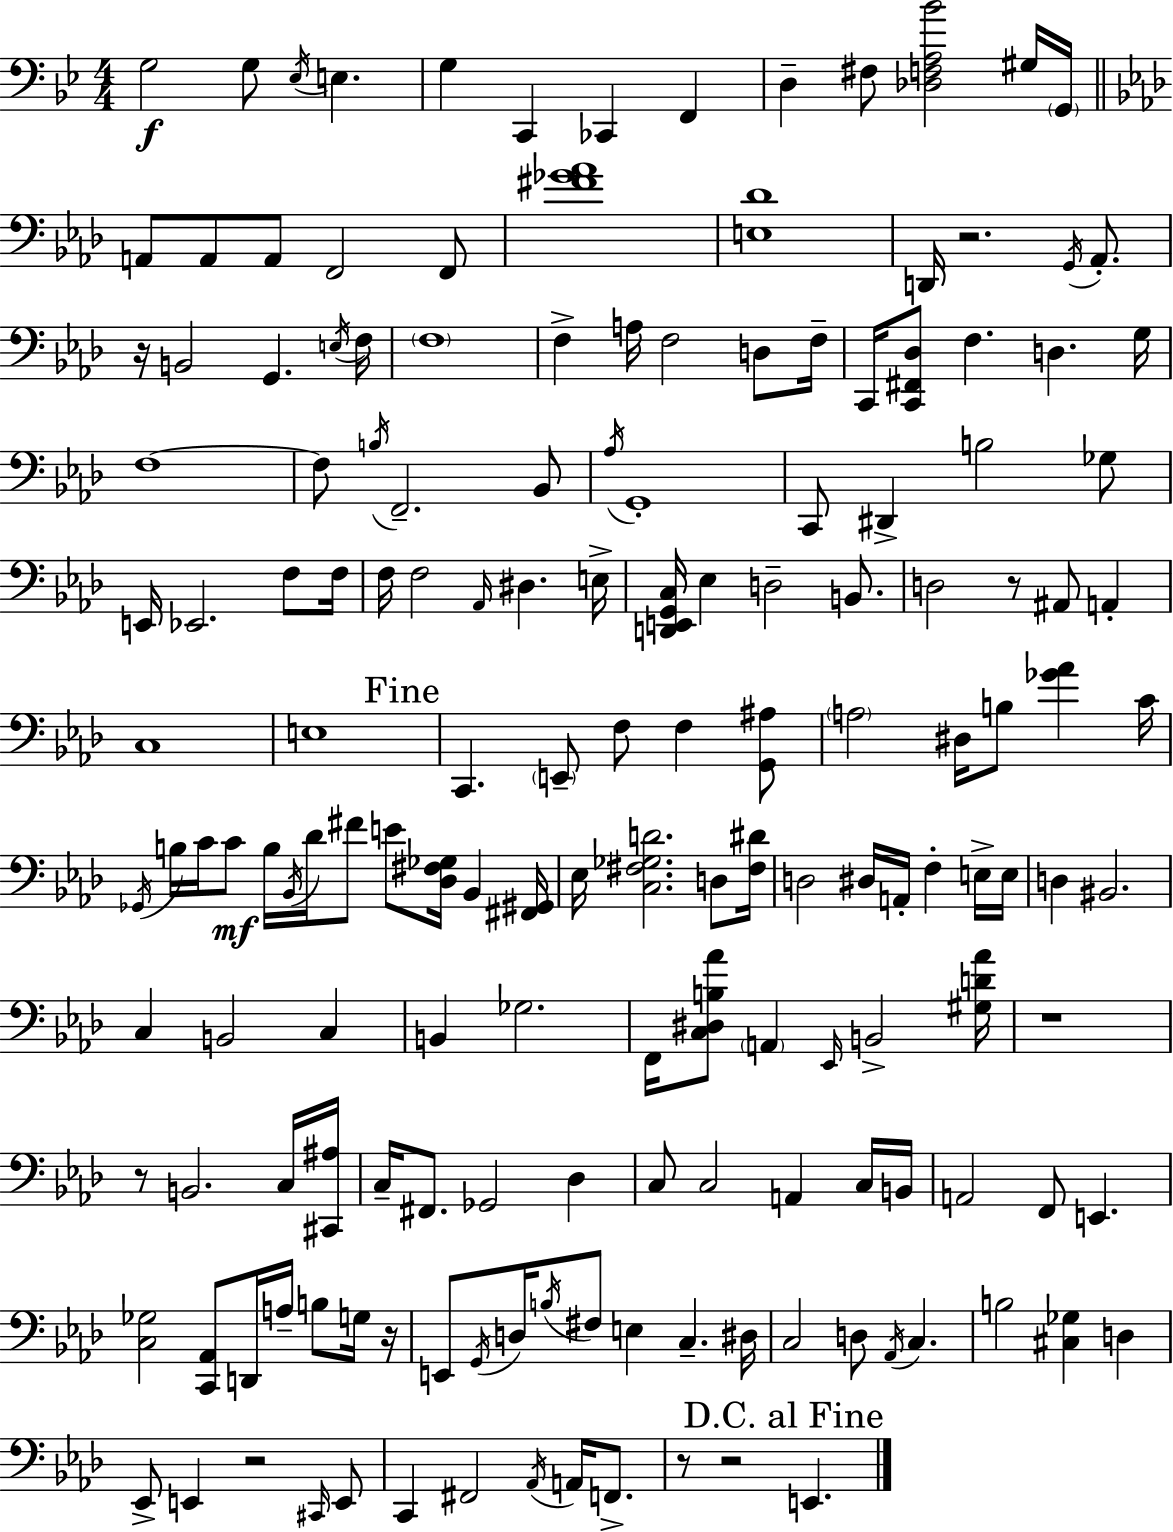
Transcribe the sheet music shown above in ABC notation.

X:1
T:
M:4/4
L:1/8
K:Bb clef=bass
!f!G,4 G, {/E,/2} =E,3 | G,2 C,,2 _C,,2 F,,2 | !tenuto!D,2 ^F, [_D,=F,A,B]4 ^G,/2 =G,,/2 ||
K:Fm clef=bass
=A,, =A,, =A,, F,,4 F,, | [^F_GA]8 | [=E,D]8 | =D,,/2 z6 {/G,,/2} .A,,3/2 |
z/2 =B,,4 G,,3 {/=E,/2} F,/2 | F,8 | !accent!F,2 =A,/2 F,4 =D, !tenuto!F,/2 | C,,/2 [C,,^F,,D,] =F,3 =D,3 G,/2 |
F,8- | F, {/=B,/2} !tenuto!F,,6 _B,, | {/A,/2} .G,,8 | C,, !accent!^D,,2 =B,4 _G, |
=E,,/2 _E,,6 F, F,/2 | F,/2 F,4 {A,,/2} ^D,3 !accent!=E,/2 | [=D,,=E,,G,,C,]/2 _E,2 !tenuto!=D,4 =B,,3/2 | =D,4 z ^A,, .=A,,2 |
C,8 | =E,8 "^Fine"| C,,3 !tenuto!=E,, F, F,2 [G,,^A,] | =A,4 ^D,/2 =B, [_G_A]2 C/2 |
{/_G,,/2} =B,/2 C/2 !mf!C =B,/2 {/_B,,/2} D/2 ^F =E [D,^F,_G,]/2 _B,,2 [^F,,^G,,]/2 | E,/2 [C,^F,_G,=D]6 =D, [^F,^D]/2 | =D,4 ^D,/2 .=A,,/2 .F,2 !accent!=E,/2 =E,/2 | =D,2 ^B,,6 |
C,2 =B,,4 C,2 | =B,,2 _G,6 | F,,/2 [C,^D,=B,A] =A,,2 {E,,/2} !accent!=B,,4 [^G,=D_A]/2 | z8 |
z =B,,6 C,/2 [^C,,^A,]/2 | !tenuto!C,/2 ^F,,3/2 _G,,4 D,2 | C, C,4 =A,,2 C,/2 =B,,/2 | =A,,4 F,, =E,,3 |
[C,_G,]4 [C,,A,,] =D,,/2 !tenuto!=A,/2 =B, =G,/2 z/2 | =E,, {/G,,/2} =D,/2 {/=B,/2} ^F, =E,2 !tenuto!C,3 ^D,/2 | C,4 =D, {/A,,/2} C,3 | =B,4 [^C,_G,]2 =D,2 |
!accent!E,, =E,,2 z4 {^C,,/2} =E,, | C,,2 ^F,,4 {/A,,/2} =A,,/2 !accent!=F,,3/2 | z z4 =E,,3 "^D.C. al Fine"|]